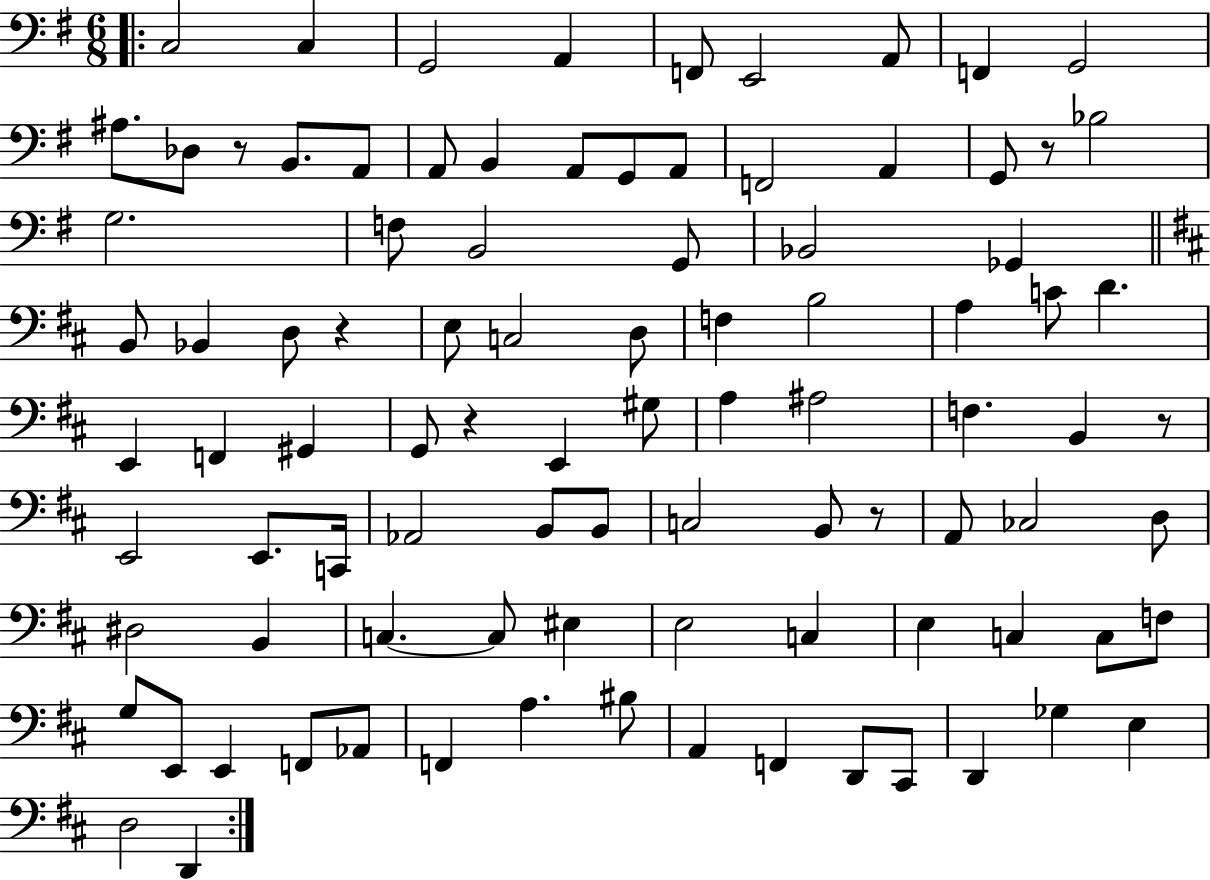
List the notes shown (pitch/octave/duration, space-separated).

C3/h C3/q G2/h A2/q F2/e E2/h A2/e F2/q G2/h A#3/e. Db3/e R/e B2/e. A2/e A2/e B2/q A2/e G2/e A2/e F2/h A2/q G2/e R/e Bb3/h G3/h. F3/e B2/h G2/e Bb2/h Gb2/q B2/e Bb2/q D3/e R/q E3/e C3/h D3/e F3/q B3/h A3/q C4/e D4/q. E2/q F2/q G#2/q G2/e R/q E2/q G#3/e A3/q A#3/h F3/q. B2/q R/e E2/h E2/e. C2/s Ab2/h B2/e B2/e C3/h B2/e R/e A2/e Cb3/h D3/e D#3/h B2/q C3/q. C3/e E#3/q E3/h C3/q E3/q C3/q C3/e F3/e G3/e E2/e E2/q F2/e Ab2/e F2/q A3/q. B#3/e A2/q F2/q D2/e C#2/e D2/q Gb3/q E3/q D3/h D2/q